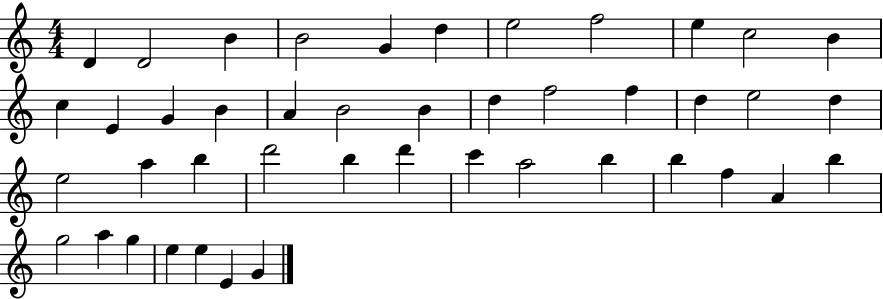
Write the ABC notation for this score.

X:1
T:
M:4/4
L:1/8
K:C
D2 D4 B2 | B4 G2 d2 | e4 f4 | e2 c4 B2 |
c2 E2 G2 B2 | A2 B4 B2 | d2 f4 f2 | d2 e4 d2 |
e4 a2 b2 | d'4 b2 d'2 | c'2 a4 b2 | b2 f2 A2 b2 |
g4 a2 g2 | e2 e2 E2 G2 |]